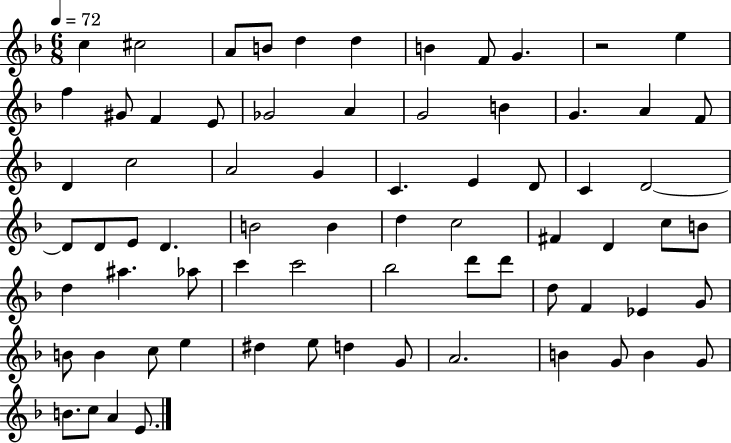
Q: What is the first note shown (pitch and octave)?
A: C5